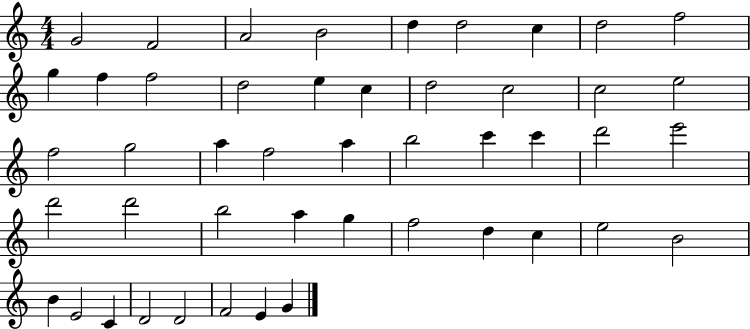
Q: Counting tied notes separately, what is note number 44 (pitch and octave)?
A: D4